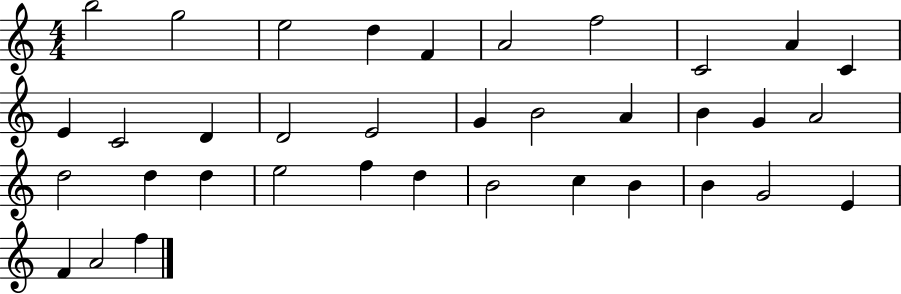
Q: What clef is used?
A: treble